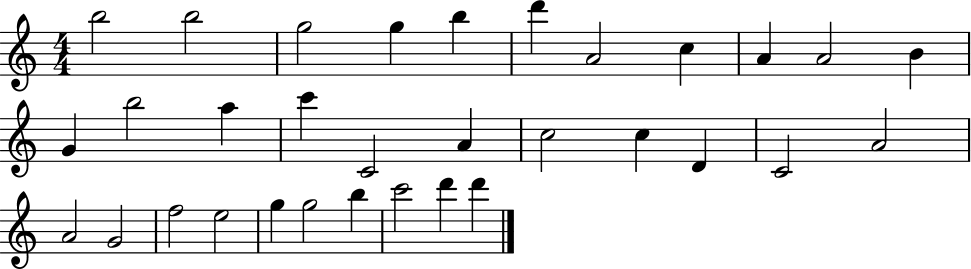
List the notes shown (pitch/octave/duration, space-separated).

B5/h B5/h G5/h G5/q B5/q D6/q A4/h C5/q A4/q A4/h B4/q G4/q B5/h A5/q C6/q C4/h A4/q C5/h C5/q D4/q C4/h A4/h A4/h G4/h F5/h E5/h G5/q G5/h B5/q C6/h D6/q D6/q